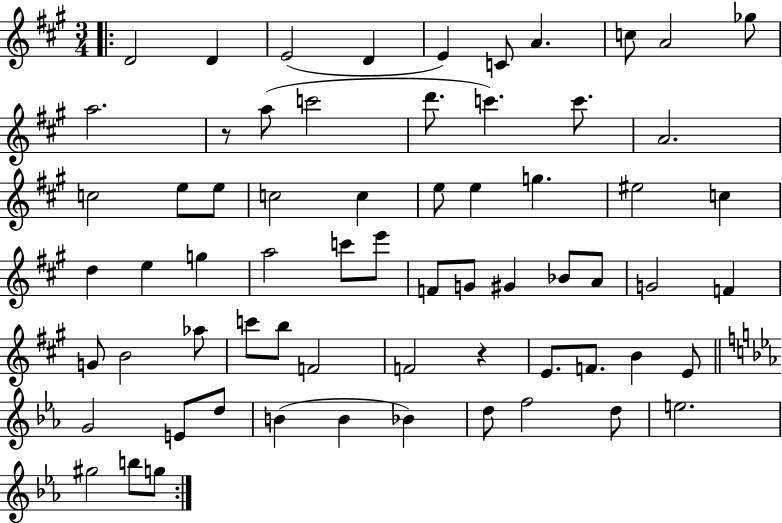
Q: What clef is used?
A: treble